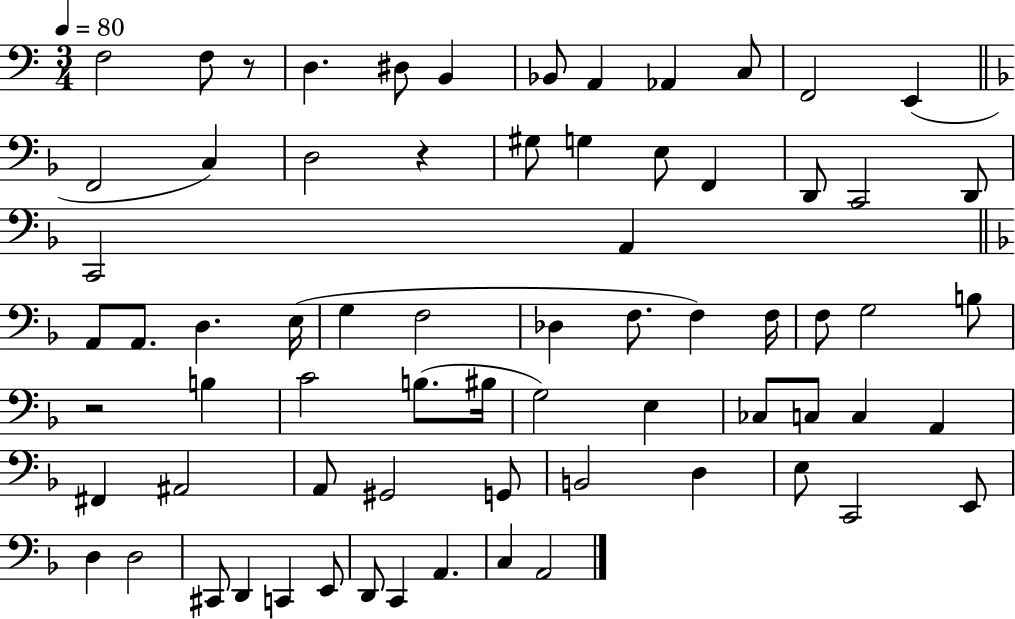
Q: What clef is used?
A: bass